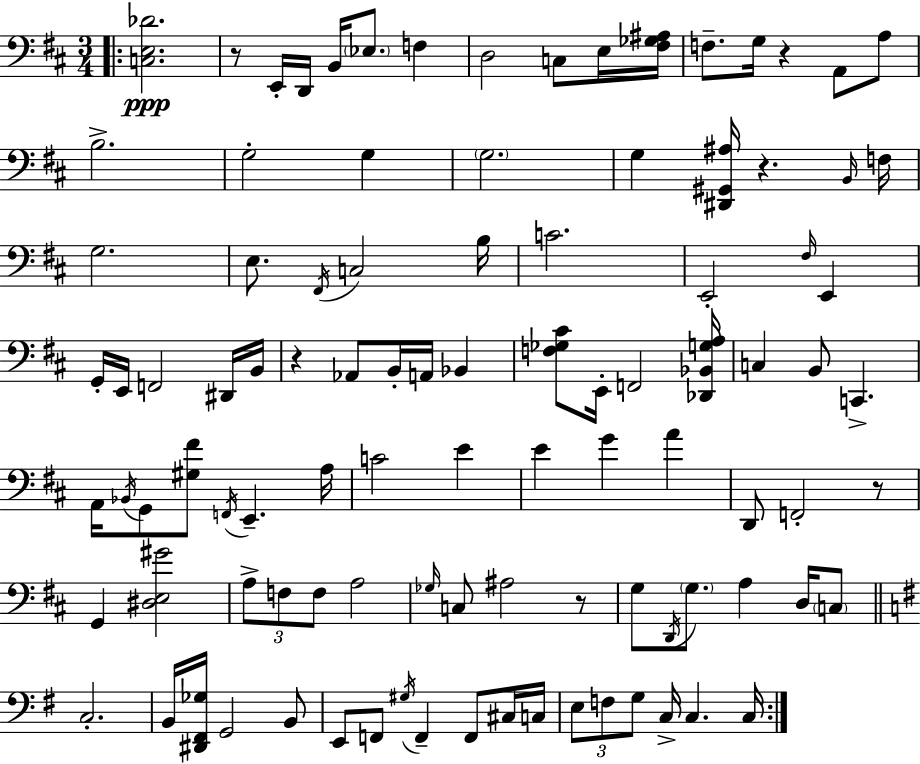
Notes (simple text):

[C3,E3,Db4]/h. R/e E2/s D2/s B2/s Eb3/e. F3/q D3/h C3/e E3/s [F#3,Gb3,A#3]/s F3/e. G3/s R/q A2/e A3/e B3/h. G3/h G3/q G3/h. G3/q [D#2,G#2,A#3]/s R/q. {B2/s} F3/s G3/h. E3/e. {F#2/s} C3/h B3/s C4/h. E2/h {F#3/s} E2/q G2/s E2/s F2/h D#2/s B2/s R/q Ab2/e B2/s A2/s Bb2/q [F3,Gb3,C#4]/e E2/s F2/h [Db2,Bb2,G3,A3]/s C3/q B2/e C2/q. A2/s {Bb2/s} G2/e [G#3,F#4]/e {F2/s} E2/q. A3/s C4/h E4/q E4/q G4/q A4/q D2/e F2/h R/e G2/q [D#3,E3,G#4]/h 3(A3/e F3/e F3/e) A3/h {Gb3/s} C3/e A#3/h R/e G3/e {D2/s} G3/e. A3/q D3/s C3/e C3/h. B2/s [D#2,F#2,Gb3]/s G2/h B2/e E2/e F2/e {G#3/s} F2/q F2/e C#3/s C3/s 3(E3/e F3/e G3/e) C3/s C3/q. C3/s